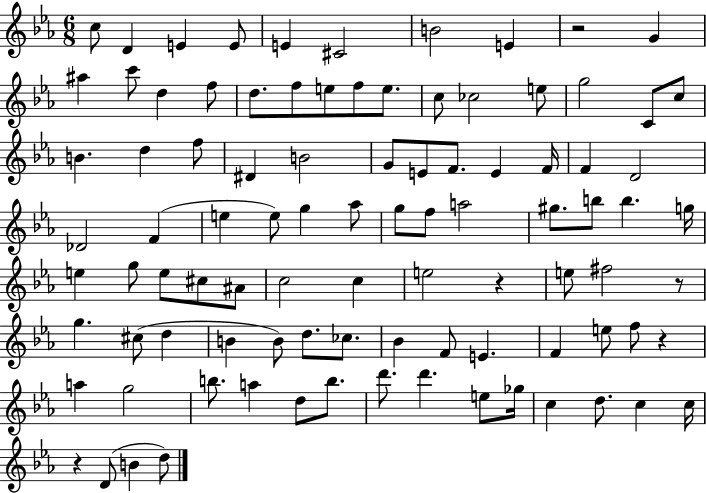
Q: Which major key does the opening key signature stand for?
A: Eb major